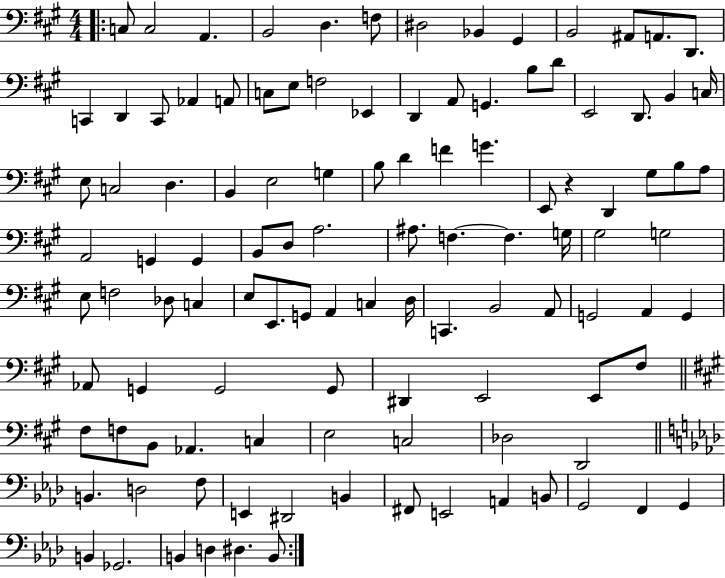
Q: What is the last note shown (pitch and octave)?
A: B2